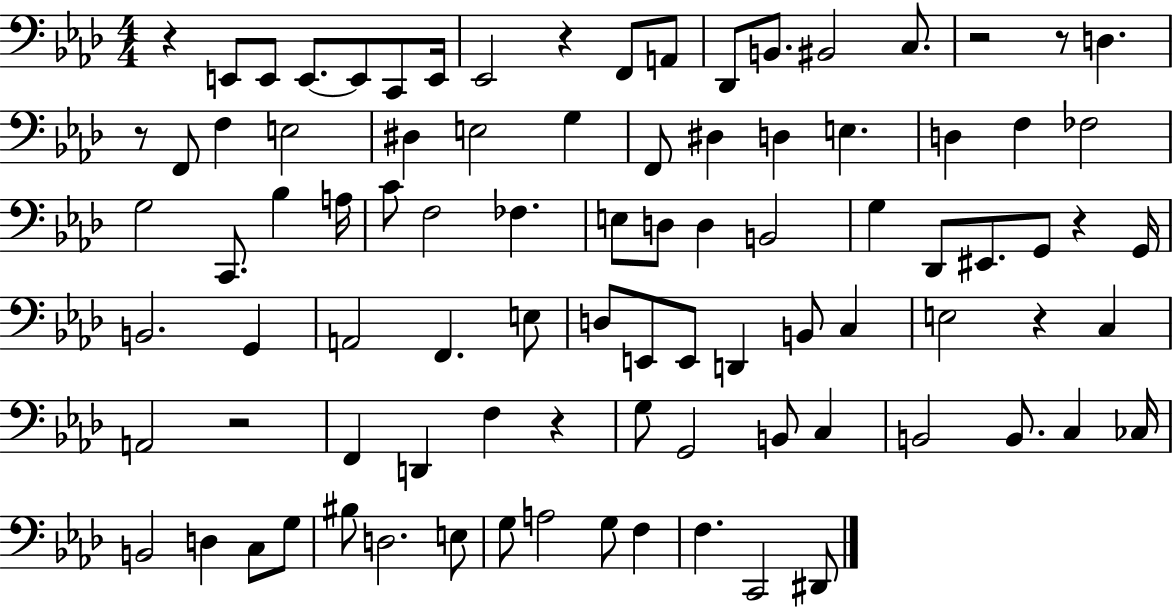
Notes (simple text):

R/q E2/e E2/e E2/e. E2/e C2/e E2/s Eb2/h R/q F2/e A2/e Db2/e B2/e. B#2/h C3/e. R/h R/e D3/q. R/e F2/e F3/q E3/h D#3/q E3/h G3/q F2/e D#3/q D3/q E3/q. D3/q F3/q Fb3/h G3/h C2/e. Bb3/q A3/s C4/e F3/h Fb3/q. E3/e D3/e D3/q B2/h G3/q Db2/e E#2/e. G2/e R/q G2/s B2/h. G2/q A2/h F2/q. E3/e D3/e E2/e E2/e D2/q B2/e C3/q E3/h R/q C3/q A2/h R/h F2/q D2/q F3/q R/q G3/e G2/h B2/e C3/q B2/h B2/e. C3/q Cb3/s B2/h D3/q C3/e G3/e B#3/e D3/h. E3/e G3/e A3/h G3/e F3/q F3/q. C2/h D#2/e